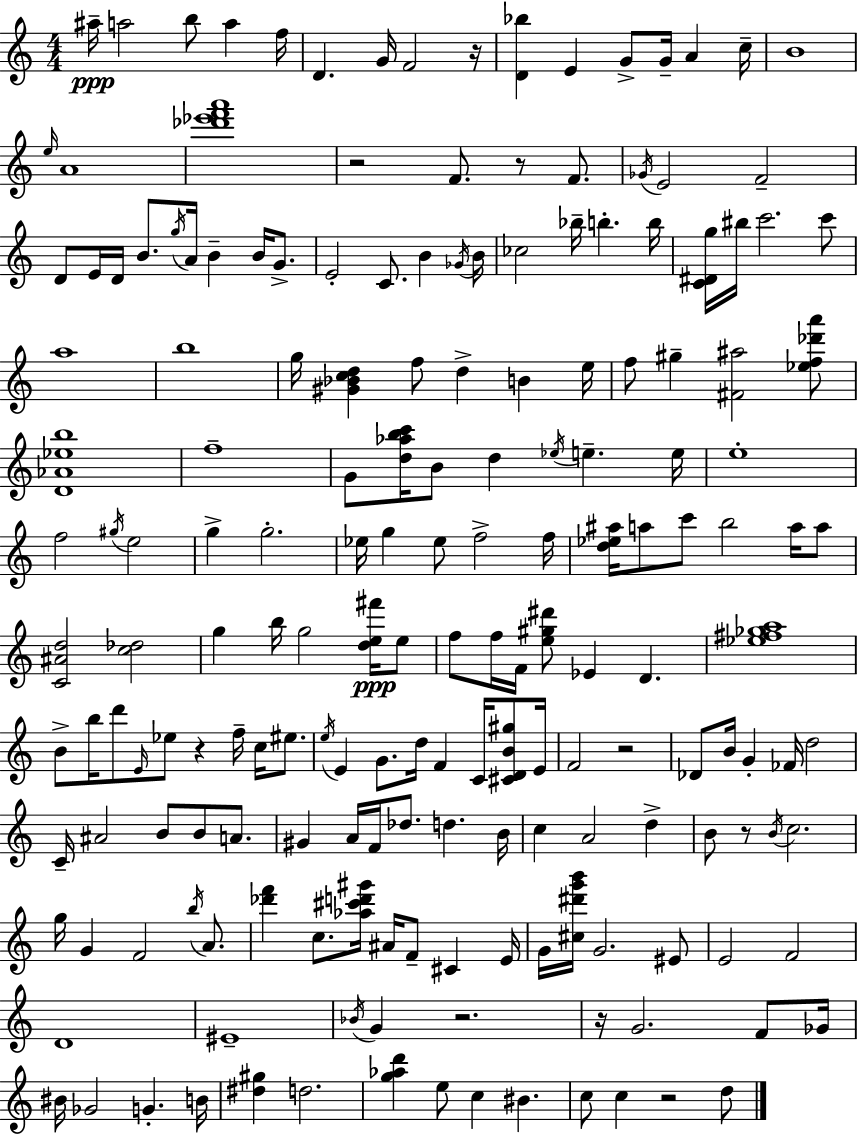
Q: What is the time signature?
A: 4/4